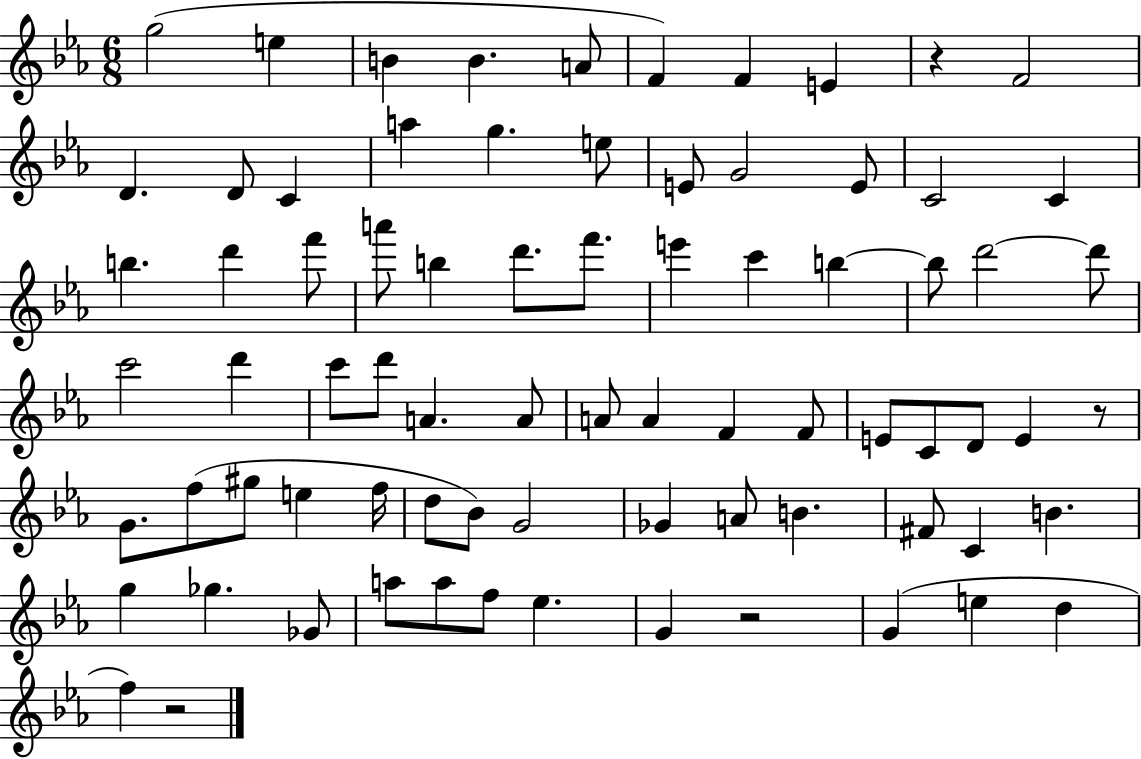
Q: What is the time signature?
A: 6/8